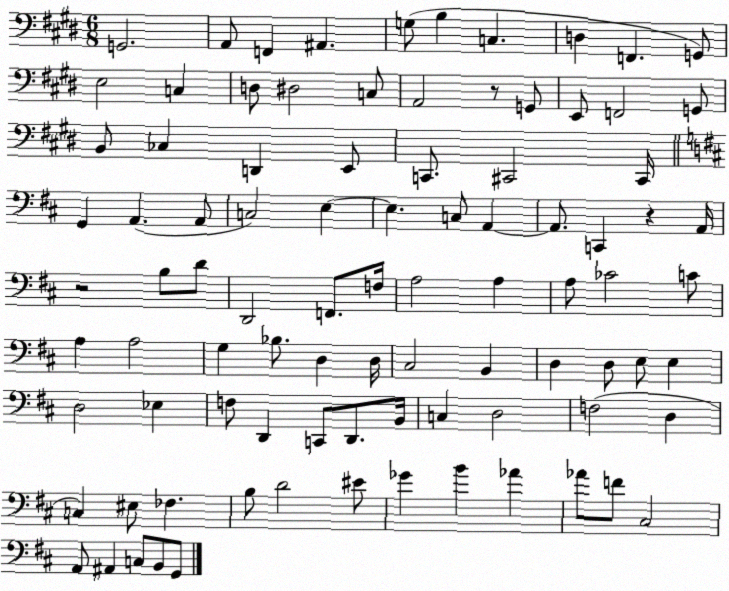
X:1
T:
M:6/8
L:1/8
K:E clef=bass
=G,,6 | A,, =F,,2 ^A,,3 | (=G, B,2 =C,3 | =D,2 =F,,3 =G,,) |
E,4 =C,2 | =D, ^D,4 =C, | A,,4 z =G,, | E,, =F,,4 =G,, |
B,, _C,2 =D,,2 E,, | =C,,3/2 ^C,,4 ^C,,/2 ||
K:D clef=bass
G,,2 (A,,3 A,, | =C,4) E,2- | E,3 =C, A,,2- | A,,3/2 =C,,2 z2 A,,/2 |
z4 B, D | D,,4 =F,,3/2 =F,/2 | A,4 A,2 | A, _C4 =C |
A,2 A,4 | G,2 _B,3/2 D,2 D,/2 | C,4 B,,2 | D,2 D, E, E,2 |
D,4 _E,2 | =F, D,,2 =C,, D,,3/2 B,,/2 | =C,2 D,4 | (=F,4 D,2 |
=C,2) ^E, _F,3 | B, D4 ^E | _G2 B2 _A2 | _A =F C,4 |
A,, ^A,,2 =C, B,, G,, |]